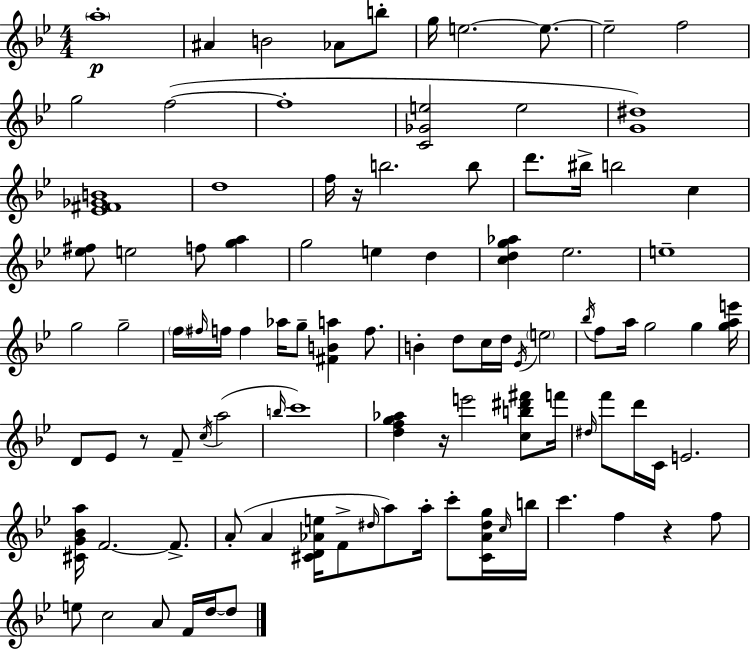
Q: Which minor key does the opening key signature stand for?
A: G minor